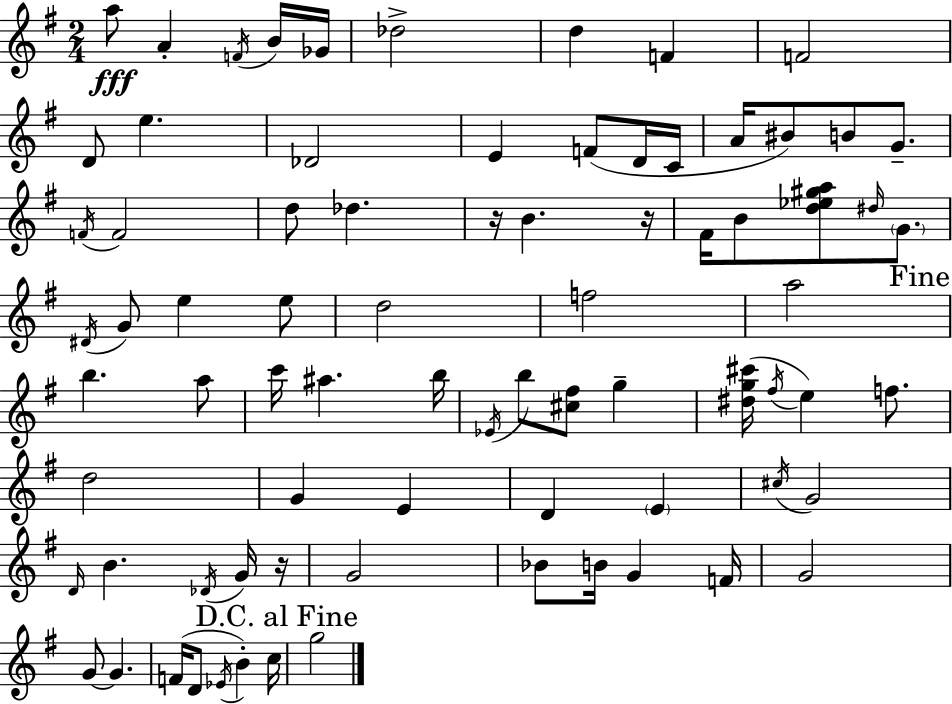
A5/e A4/q {F4/s} B4/s Gb4/s Db5/h D5/q F4/q F4/h D4/e E5/q. Db4/h E4/q F4/e D4/s C4/s A4/s B#4/e B4/e G4/e. {F4/s} F4/h D5/e Db5/q. R/s B4/q. R/s F#4/s B4/e [D5,Eb5,G#5,A5]/e {D#5/s} G4/e. {D#4/s} G4/e E5/q E5/e D5/h F5/h A5/h B5/q. A5/e C6/s A#5/q. B5/s {Eb4/s} B5/e [C#5,F#5]/e G5/q [D#5,G5,C#6]/s {F#5/s} E5/q F5/e. D5/h G4/q E4/q D4/q E4/q {C#5/s} G4/h {D4/s} B4/q. {Db4/s} G4/s R/s G4/h Bb4/e B4/s G4/q F4/s G4/h G4/e G4/q. F4/s D4/e {Eb4/s} B4/q C5/s G5/h